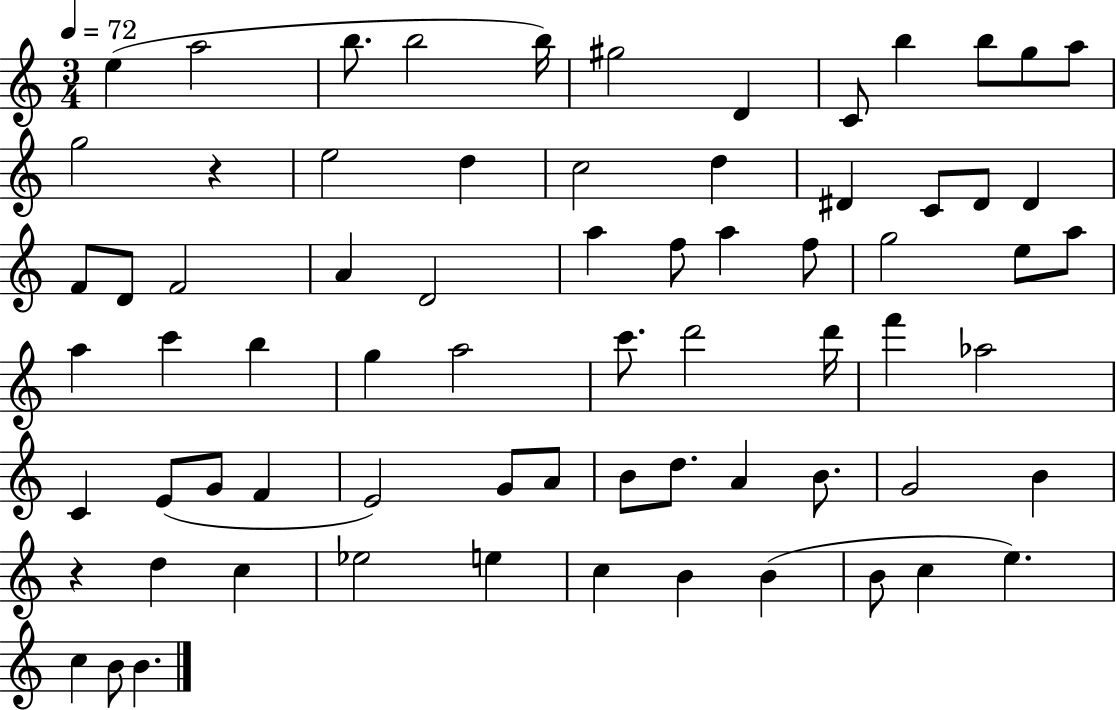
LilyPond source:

{
  \clef treble
  \numericTimeSignature
  \time 3/4
  \key c \major
  \tempo 4 = 72
  e''4( a''2 | b''8. b''2 b''16) | gis''2 d'4 | c'8 b''4 b''8 g''8 a''8 | \break g''2 r4 | e''2 d''4 | c''2 d''4 | dis'4 c'8 dis'8 dis'4 | \break f'8 d'8 f'2 | a'4 d'2 | a''4 f''8 a''4 f''8 | g''2 e''8 a''8 | \break a''4 c'''4 b''4 | g''4 a''2 | c'''8. d'''2 d'''16 | f'''4 aes''2 | \break c'4 e'8( g'8 f'4 | e'2) g'8 a'8 | b'8 d''8. a'4 b'8. | g'2 b'4 | \break r4 d''4 c''4 | ees''2 e''4 | c''4 b'4 b'4( | b'8 c''4 e''4.) | \break c''4 b'8 b'4. | \bar "|."
}